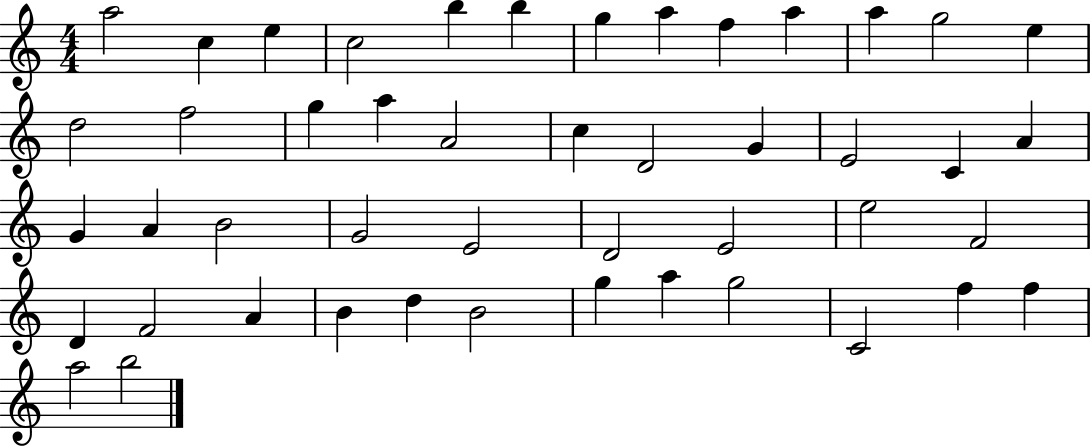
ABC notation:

X:1
T:
M:4/4
L:1/8
K:C
a4 c2 e2 | c4 b2 b2 | g2 a2 f2 a2 | a2 g4 e2 |
d4 f4 | g2 a2 A4 | c2 D4 G2 | E4 C2 A2 |
G2 A2 B4 | G4 E4 | D4 E4 | e4 F4 |
D2 F4 A2 | B2 d2 B4 | g2 a2 g4 | C4 f2 f2 |
a4 b4 |]